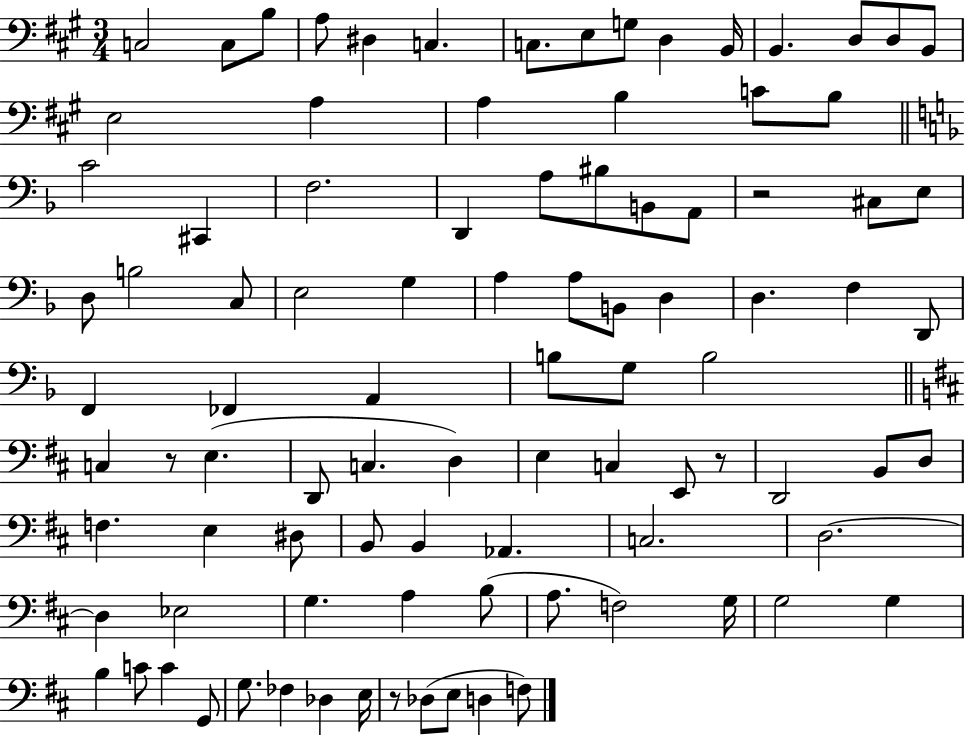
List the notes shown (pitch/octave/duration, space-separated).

C3/h C3/e B3/e A3/e D#3/q C3/q. C3/e. E3/e G3/e D3/q B2/s B2/q. D3/e D3/e B2/e E3/h A3/q A3/q B3/q C4/e B3/e C4/h C#2/q F3/h. D2/q A3/e B#3/e B2/e A2/e R/h C#3/e E3/e D3/e B3/h C3/e E3/h G3/q A3/q A3/e B2/e D3/q D3/q. F3/q D2/e F2/q Fb2/q A2/q B3/e G3/e B3/h C3/q R/e E3/q. D2/e C3/q. D3/q E3/q C3/q E2/e R/e D2/h B2/e D3/e F3/q. E3/q D#3/e B2/e B2/q Ab2/q. C3/h. D3/h. D3/q Eb3/h G3/q. A3/q B3/e A3/e. F3/h G3/s G3/h G3/q B3/q C4/e C4/q G2/e G3/e. Fb3/q Db3/q E3/s R/e Db3/e E3/e D3/q F3/e